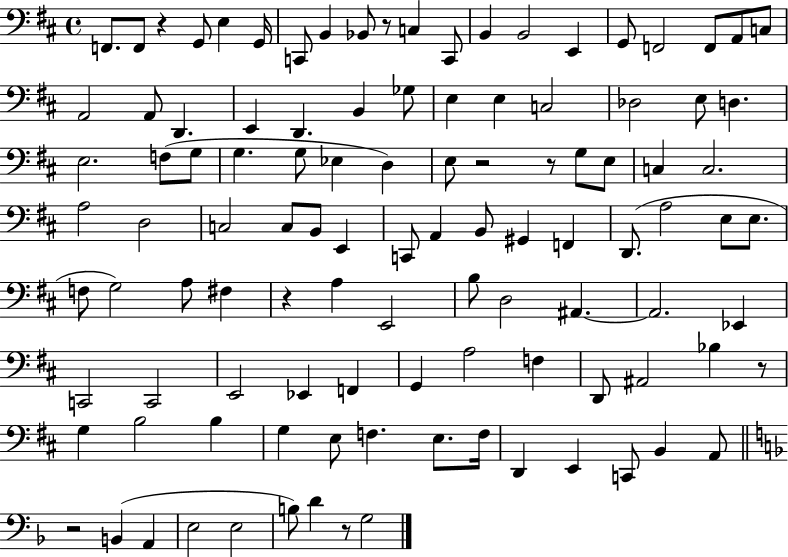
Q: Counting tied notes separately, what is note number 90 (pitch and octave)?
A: E2